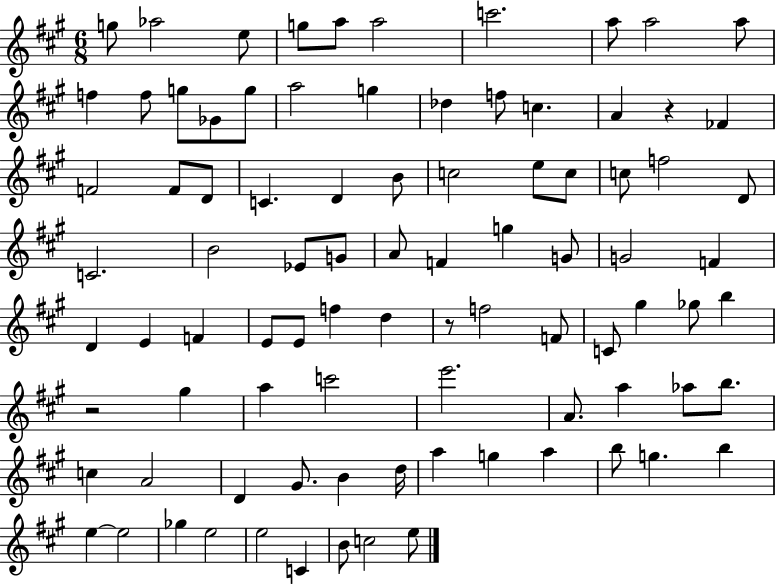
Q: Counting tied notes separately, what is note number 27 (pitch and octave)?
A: D4